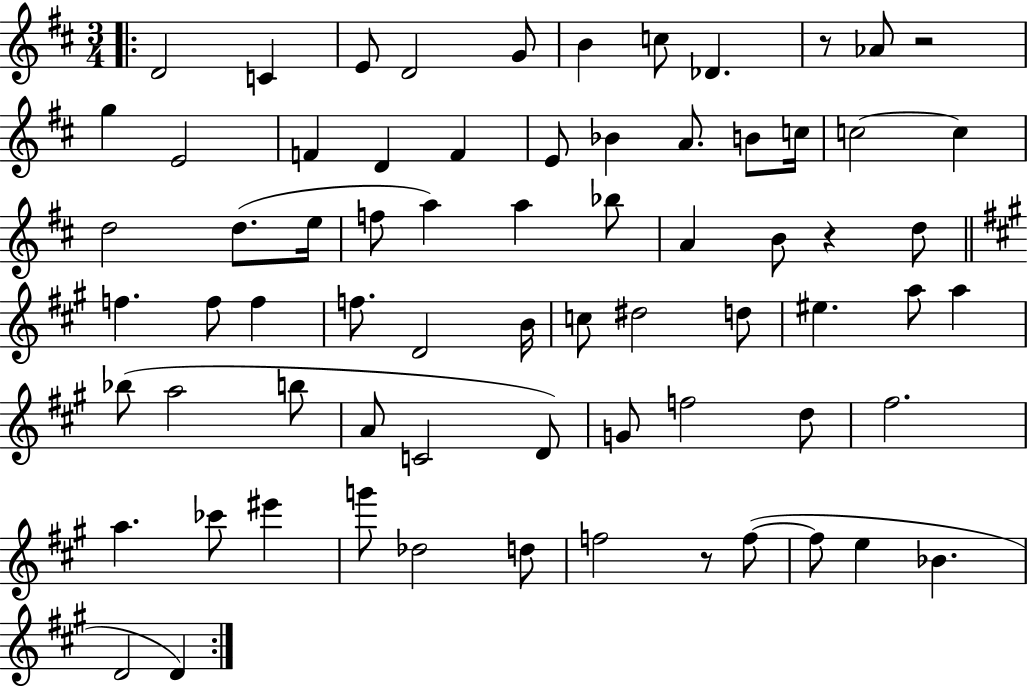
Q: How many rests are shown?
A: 4